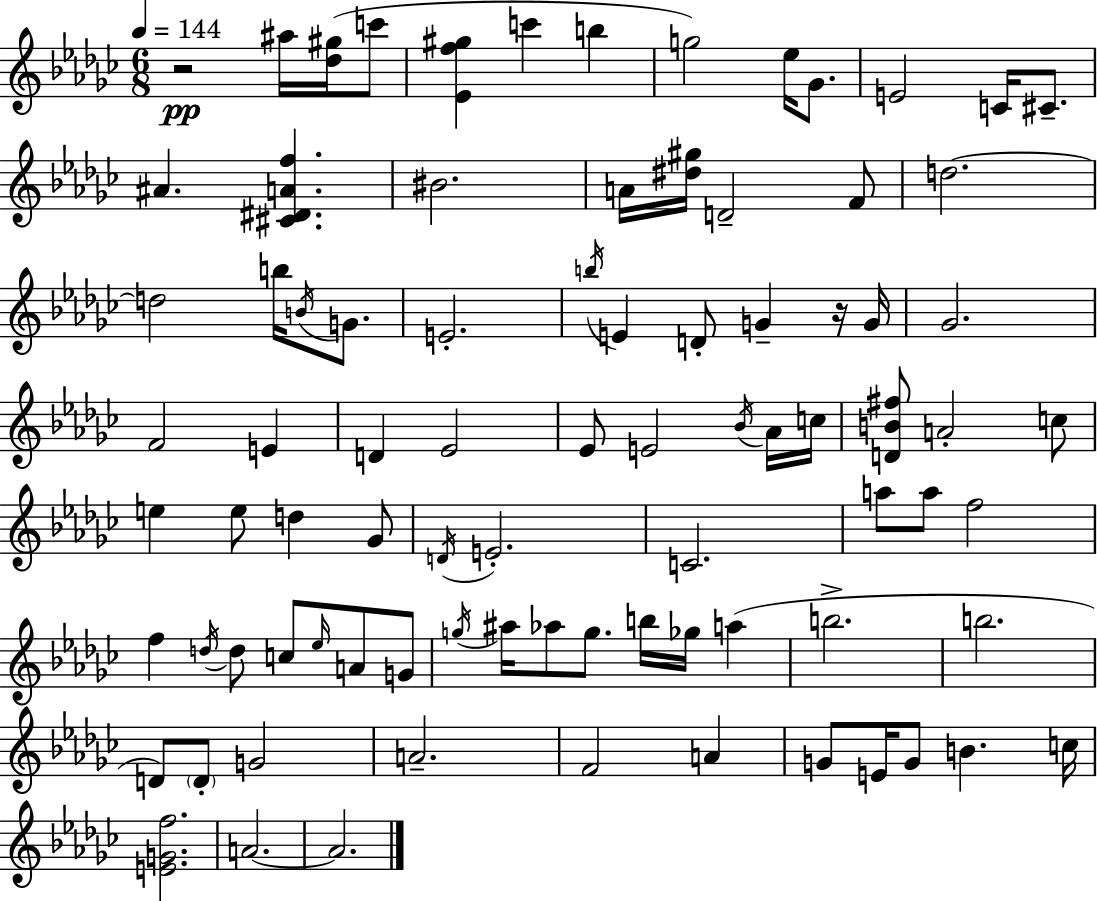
{
  \clef treble
  \numericTimeSignature
  \time 6/8
  \key ees \minor
  \tempo 4 = 144
  r2\pp ais''16 <des'' gis''>16( c'''8 | <ees' f'' gis''>4 c'''4 b''4 | g''2) ees''16 ges'8. | e'2 c'16 cis'8.-- | \break ais'4. <cis' dis' a' f''>4. | bis'2. | a'16 <dis'' gis''>16 d'2-- f'8 | d''2.~ | \break d''2 b''16 \acciaccatura { b'16 } g'8. | e'2.-. | \acciaccatura { b''16 } e'4 d'8-. g'4-- r16 g'16 | ges'2. | \break f'2 e'4 | d'4 ees'2 | ees'8 e'2 \acciaccatura { bes'16 } aes'16 c''16 | <d' b' fis''>8 a'2-. c''8 | \break e''4 e''8 d''4 ges'8 | \acciaccatura { d'16 } e'2.-. | c'2. | a''8 a''8 f''2 | \break f''4 \acciaccatura { d''16 } d''8 c''8 \grace { ees''16 } a'8 g'8 | \acciaccatura { g''16 } ais''16 aes''8 g''8. b''16 ges''16 a''4( | b''2.-> | b''2. | \break d'8) \parenthesize d'8-. g'2 | a'2.-- | f'2 a'4 | g'8 e'16 g'8 b'4. c''16 | \break <e' g' f''>2. | a'2.~ | a'2. | \bar "|."
}